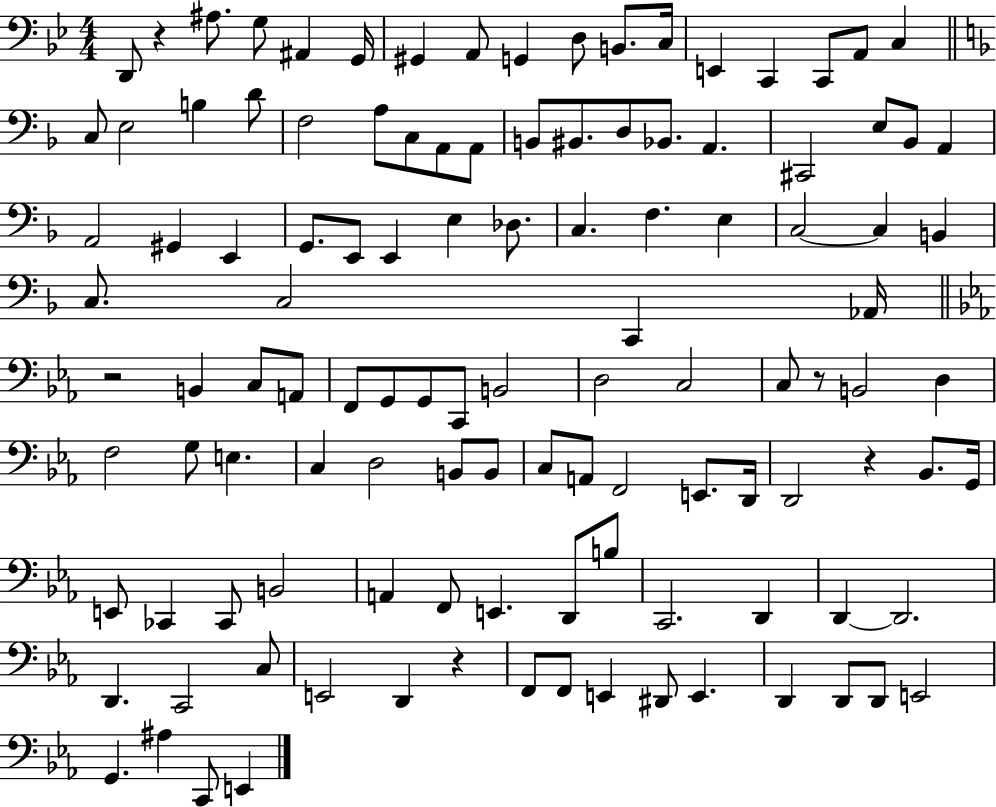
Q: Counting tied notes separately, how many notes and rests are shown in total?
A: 116